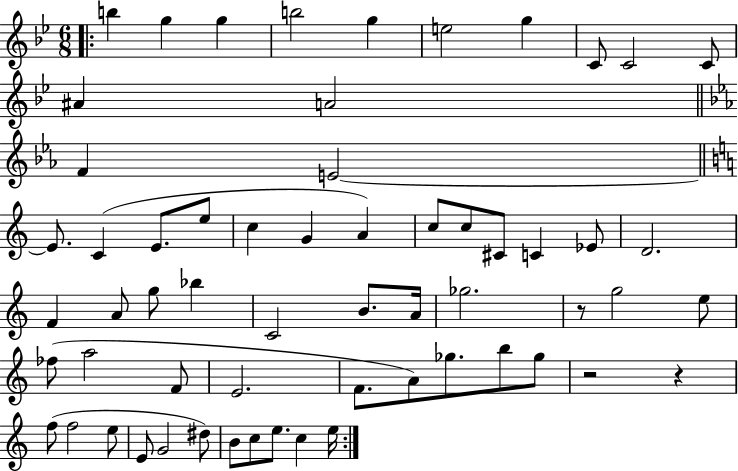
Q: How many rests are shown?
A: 3